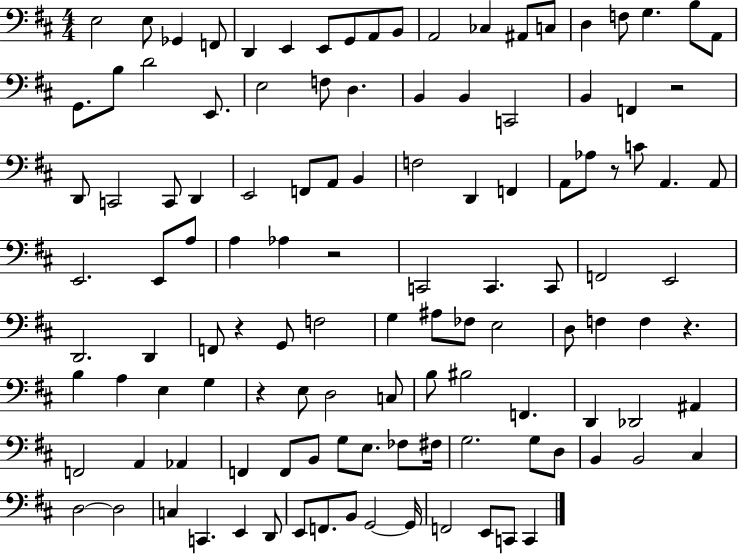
X:1
T:
M:4/4
L:1/8
K:D clef=bass
E,4 E, _G,,2 =F,, | D,,2 E,,2 E,, G,, A,, B,, | A,,4 _C,2 ^A,, =C, | D,2 =F, G,3 B, A,, |
G,,3/2 B, D4 E,,3/2 | E,4 =F, D,3 | B,,2 B,,2 =C,,4 | B,,2 =F,,2 z4 |
D,, =C,,4 =C,, D,,2 | E,,4 =F,, A,, B,,2 | =F,4 D,,2 =F,,2 | A,, _A, z =C =A,,3 =A,, |
E,,6 E,, A, | A,2 _A,2 z4 | =C,,4 =C,,3 =C,, | =F,,4 E,,4 |
D,,6 D,,2 | =F,, z2 G,, =F,4 | G,2 ^A, _F, E,4 | D, =F,2 =F,2 z3 |
B,2 A,2 E,2 G,2 | z2 E, D,4 =C, | B, ^B,4 =F,,3 | D,,2 _D,,4 ^A,,2 |
=F,,4 A,,2 _A,,2 | =F,,2 =F,, B,, G, E,3/2 _F, ^F,/2 | G,6 G, D, | B,,2 B,,4 C,2 |
D,4- D,4 | =C,2 =C,,3 E,,2 D,, | E,, =F,,3/2 B,, G,,4- G,,/2 | =F,,4 E,, =C,, =C,,2 |]